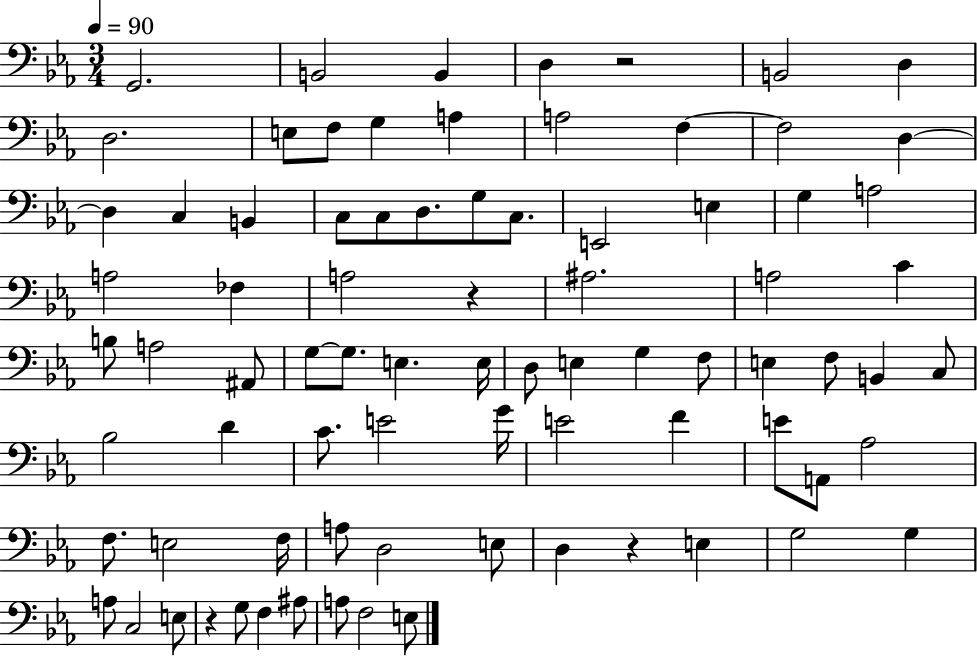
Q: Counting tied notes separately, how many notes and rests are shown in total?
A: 81